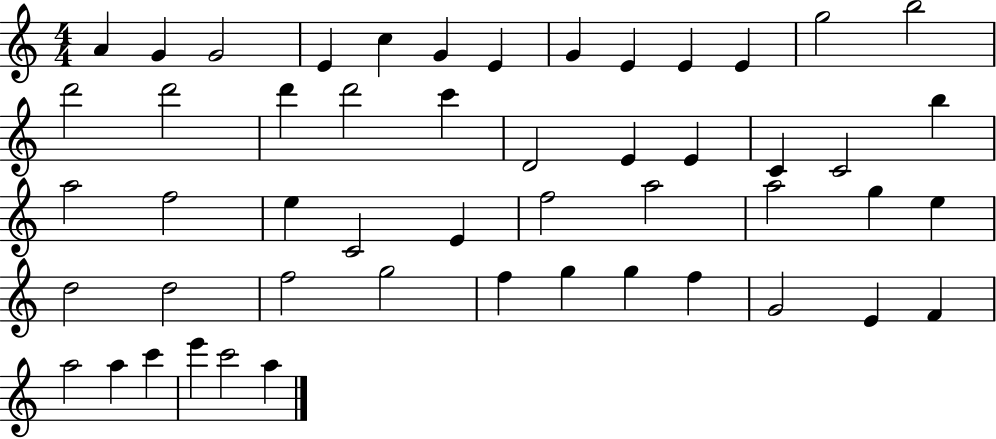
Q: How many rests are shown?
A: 0